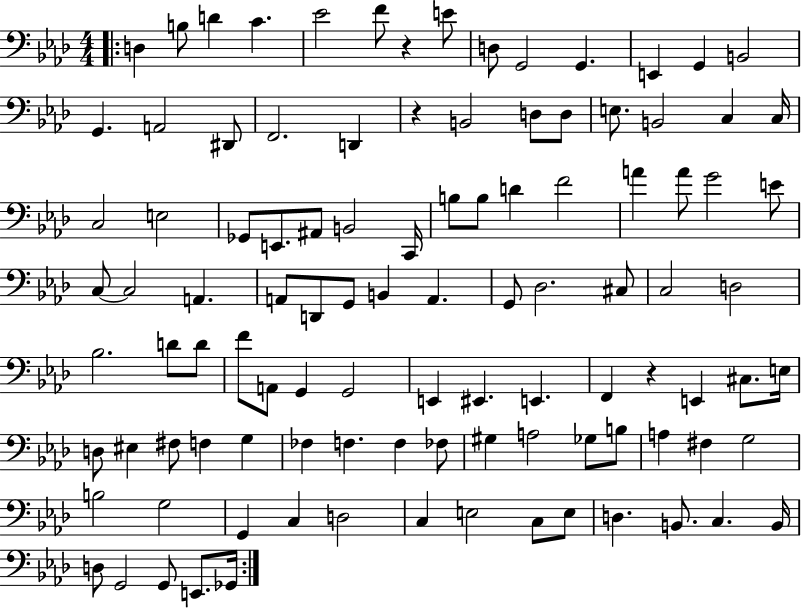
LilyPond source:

{
  \clef bass
  \numericTimeSignature
  \time 4/4
  \key aes \major
  \repeat volta 2 { \bar ".|:" d4 b8 d'4 c'4. | ees'2 f'8 r4 e'8 | d8 g,2 g,4. | e,4 g,4 b,2 | \break g,4. a,2 dis,8 | f,2. d,4 | r4 b,2 d8 d8 | e8. b,2 c4 c16 | \break c2 e2 | ges,8 e,8. ais,8 b,2 c,16 | b8 b8 d'4 f'2 | a'4 a'8 g'2 e'8 | \break c8~ c2 a,4. | a,8 d,8 g,8 b,4 a,4. | g,8 des2. cis8 | c2 d2 | \break bes2. d'8 d'8 | f'8 a,8 g,4 g,2 | e,4 eis,4. e,4. | f,4 r4 e,4 cis8. e16 | \break d8 eis4 fis8 f4 g4 | fes4 f4. f4 fes8 | gis4 a2 ges8 b8 | a4 fis4 g2 | \break b2 g2 | g,4 c4 d2 | c4 e2 c8 e8 | d4. b,8. c4. b,16 | \break d8 g,2 g,8 e,8. ges,16 | }
}